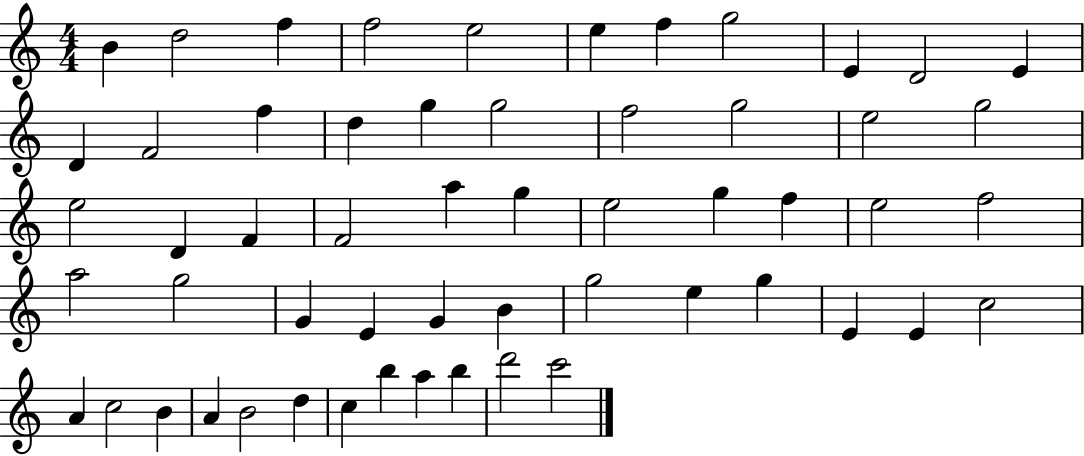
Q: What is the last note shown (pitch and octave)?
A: C6